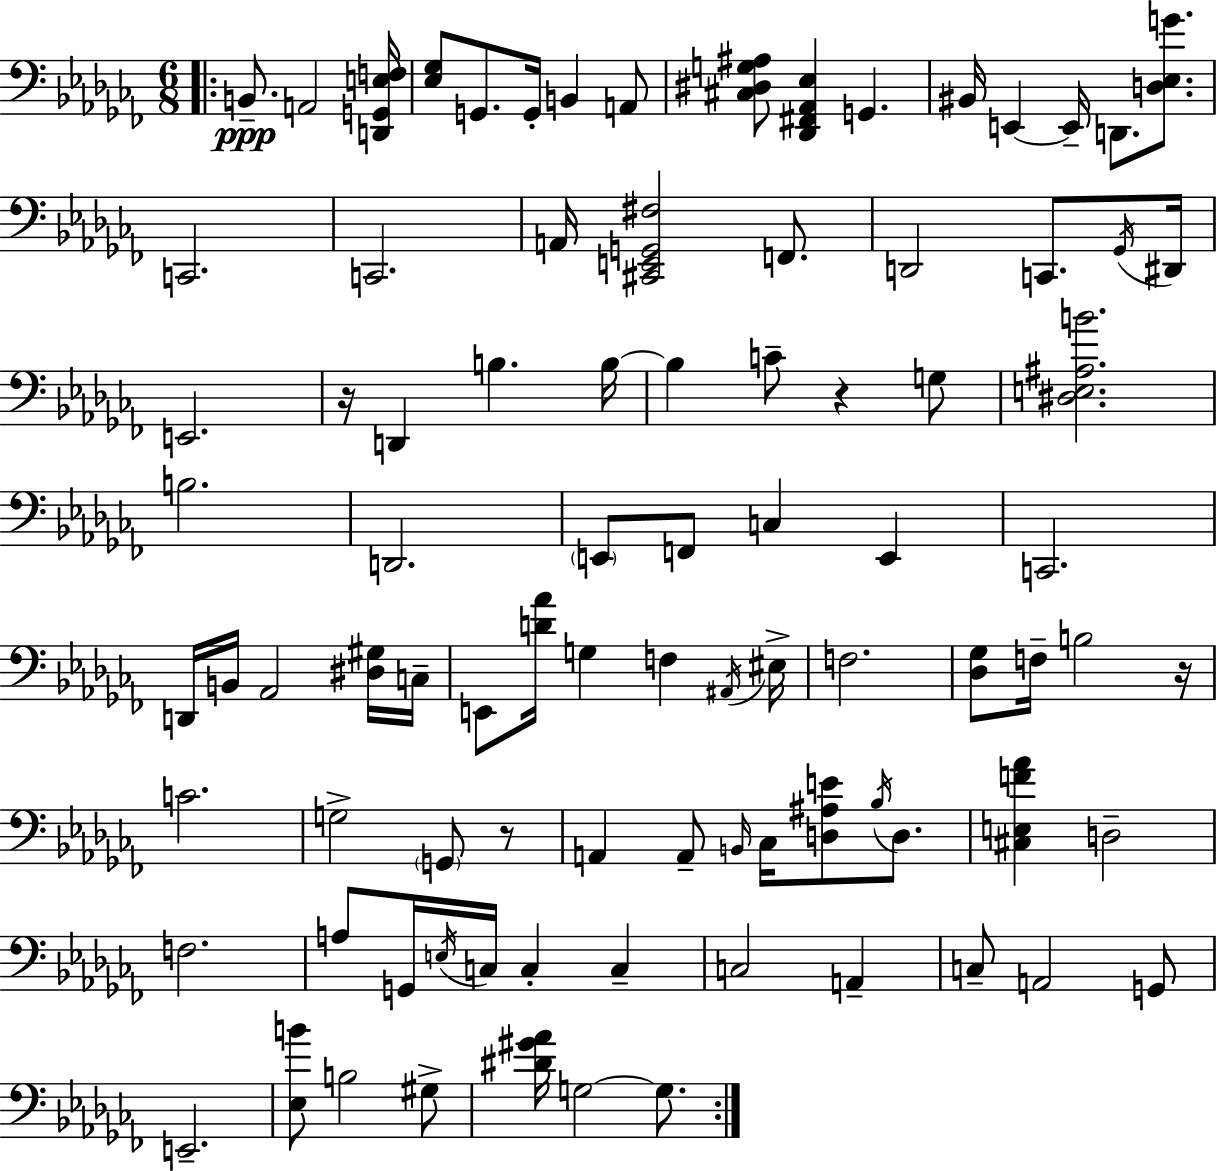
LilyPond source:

{
  \clef bass
  \numericTimeSignature
  \time 6/8
  \key aes \minor
  \repeat volta 2 { \bar ".|:" b,8.--\ppp a,2 <d, g, e f>16 | <ees ges>8 g,8. g,16-. b,4 a,8 | <cis dis g ais>8 <des, fis, aes, ees>4 g,4. | bis,16 e,4~ e,16-- d,8. <d ees g'>8. | \break c,2. | c,2. | a,16 <cis, e, g, fis>2 f,8. | d,2 c,8. \acciaccatura { ges,16 } dis,16 | \break e,2. | r16 d,4 b4. b16~ | b4 c'8-- r4 g8 | <dis e ais b'>2. | \break b2. | d,2. | \parenthesize e,8 f,8 c4 e,4 | c,2. | \break d,16 b,16 aes,2 <dis gis>16 c16-- | e,8 <d' aes'>16 g4 f4 \acciaccatura { ais,16 } eis16-> | f2. | <des ges>8 f16-- b2 r16 | \break c'2. | g2-> \parenthesize g,8 r8 | a,4 a,8-- \grace { b,16 } ces16 <d ais e'>8 \acciaccatura { bes16 } d8. | <cis e f' aes'>4 d2-- | \break f2. | a8 g,16 \acciaccatura { e16 } c16 c4-. c4-- | c2 a,4-- | c8-- a,2 g,8 | \break e,2.-- | <ees b'>8 b2 gis8-> | <dis' gis' aes'>16 g2~ g8. | }
}